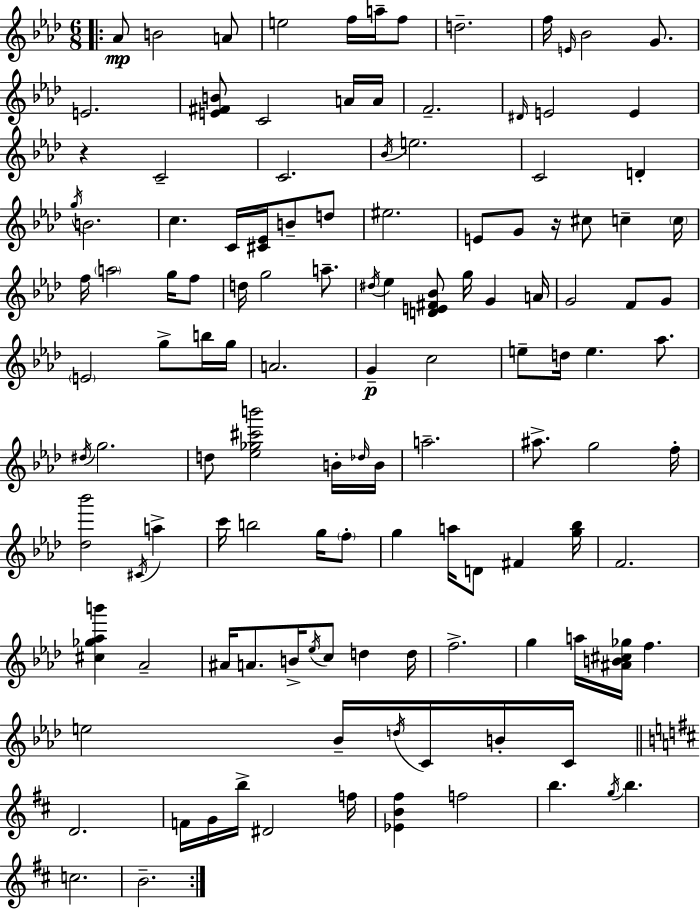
{
  \clef treble
  \numericTimeSignature
  \time 6/8
  \key aes \major
  \repeat volta 2 { \bar ".|:" aes'8\mp b'2 a'8 | e''2 f''16 a''16-- f''8 | d''2.-- | f''16 \grace { e'16 } bes'2 g'8. | \break e'2. | <e' fis' b'>8 c'2 a'16 a'16 | f'2.-- | \grace { dis'16 } e'2 e'4 | \break r4 c'2-- | c'2. | \acciaccatura { bes'16 } e''2. | c'2 d'4-. | \break \acciaccatura { g''16 } b'2. | c''4. c'16 <cis' ees'>16 b'8-- d''8 | eis''2. | e'8 g'8 r16 cis''8 c''4-- \parenthesize c''16 | \break f''16 \parenthesize a''2 g''16 f''8 | d''16 g''2 a''8.-- | \acciaccatura { dis''16 } ees''4 <d' e' fis' bes'>8 g''16 g'4 a'16 | g'2 f'8 g'8 | \break \parenthesize e'2 g''8-> b''16 g''16 | a'2. | g'4--\p c''2 | e''8-- d''16 e''4. aes''8. | \break \acciaccatura { dis''16 } g''2. | d''8 <ees'' ges'' cis''' b'''>2 b'16-. \grace { des''16 } b'16 | a''2.-- | ais''8.-> g''2 f''16-. | \break <des'' bes'''>2 \acciaccatura { cis'16 } a''4-> | c'''16 b''2 g''16 \parenthesize f''8-. | g''4 a''16 d'8 fis'4 <g'' bes''>16 | f'2. | \break <cis'' ges'' aes'' b'''>4 aes'2-- | ais'16 a'8. b'16-> \acciaccatura { ees''16 } c''8 d''4 d''16 | f''2.-> | g''4 a''16 <ais' b' cis'' ges''>16 f''4. | \break e''2 bes'16-- \acciaccatura { d''16 } c'16 b'16-. c'16 | \bar "||" \break \key d \major d'2. | f'16 g'16 b''16-> dis'2 f''16 | <ees' b' fis''>4 f''2 | b''4. \acciaccatura { g''16 } b''4. | \break c''2. | b'2.-- | }
}